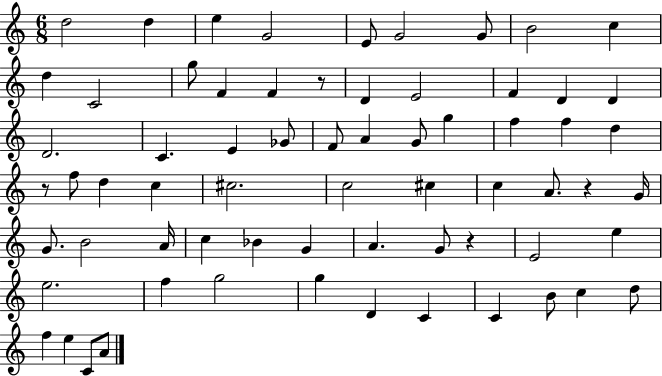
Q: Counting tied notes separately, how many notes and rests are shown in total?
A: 67